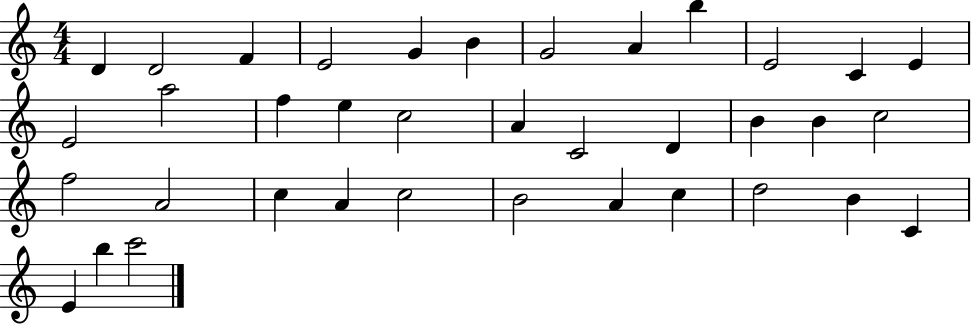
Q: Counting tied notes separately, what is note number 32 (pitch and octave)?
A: D5